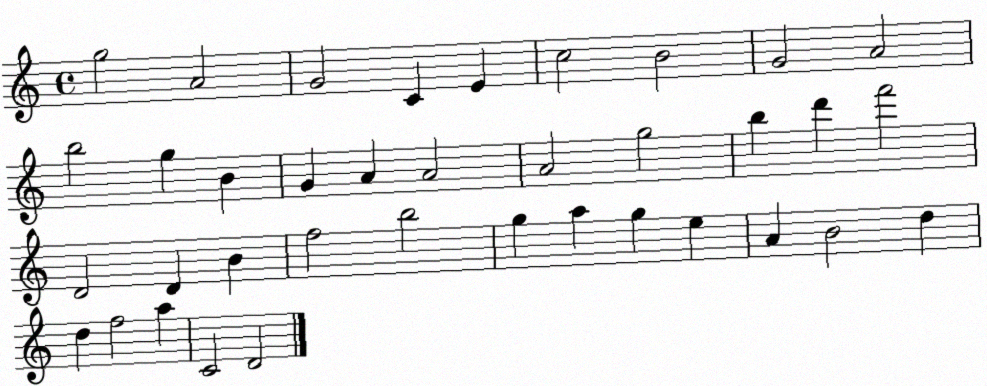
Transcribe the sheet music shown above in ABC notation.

X:1
T:
M:C
L:1/8
K:C
g4 A4 | G4 C2 E2 | c4 B4 | G4 A4 |
b4 g2 B2 | G2 A2 A4 | A4 g4 | b2 d'2 f'4 |
D4 D2 B2 | f4 b4 | g2 a2 g2 e2 | A2 B4 d2 |
d2 f4 a2 | C4 D4 |]